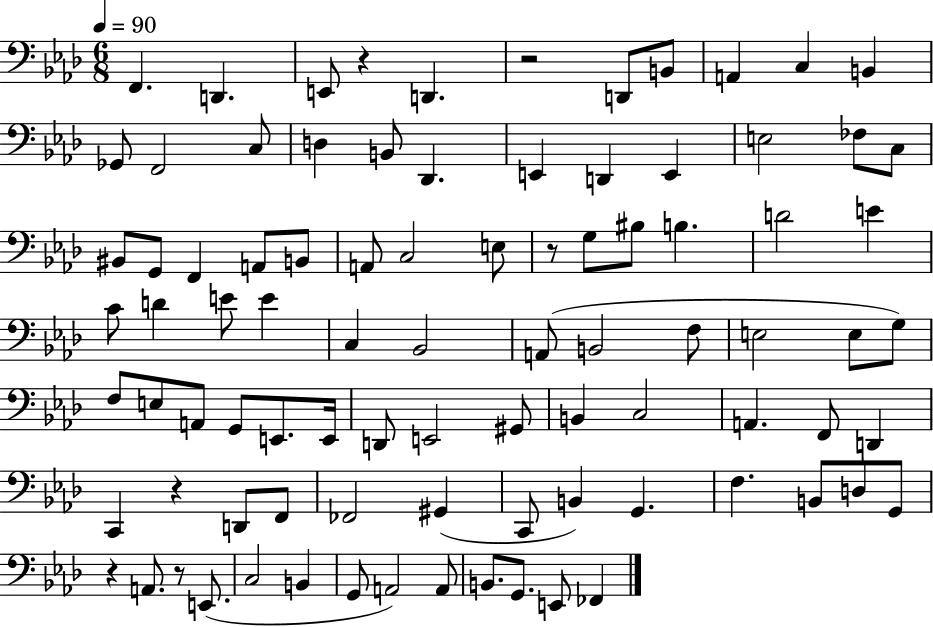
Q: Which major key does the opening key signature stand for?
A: Ab major